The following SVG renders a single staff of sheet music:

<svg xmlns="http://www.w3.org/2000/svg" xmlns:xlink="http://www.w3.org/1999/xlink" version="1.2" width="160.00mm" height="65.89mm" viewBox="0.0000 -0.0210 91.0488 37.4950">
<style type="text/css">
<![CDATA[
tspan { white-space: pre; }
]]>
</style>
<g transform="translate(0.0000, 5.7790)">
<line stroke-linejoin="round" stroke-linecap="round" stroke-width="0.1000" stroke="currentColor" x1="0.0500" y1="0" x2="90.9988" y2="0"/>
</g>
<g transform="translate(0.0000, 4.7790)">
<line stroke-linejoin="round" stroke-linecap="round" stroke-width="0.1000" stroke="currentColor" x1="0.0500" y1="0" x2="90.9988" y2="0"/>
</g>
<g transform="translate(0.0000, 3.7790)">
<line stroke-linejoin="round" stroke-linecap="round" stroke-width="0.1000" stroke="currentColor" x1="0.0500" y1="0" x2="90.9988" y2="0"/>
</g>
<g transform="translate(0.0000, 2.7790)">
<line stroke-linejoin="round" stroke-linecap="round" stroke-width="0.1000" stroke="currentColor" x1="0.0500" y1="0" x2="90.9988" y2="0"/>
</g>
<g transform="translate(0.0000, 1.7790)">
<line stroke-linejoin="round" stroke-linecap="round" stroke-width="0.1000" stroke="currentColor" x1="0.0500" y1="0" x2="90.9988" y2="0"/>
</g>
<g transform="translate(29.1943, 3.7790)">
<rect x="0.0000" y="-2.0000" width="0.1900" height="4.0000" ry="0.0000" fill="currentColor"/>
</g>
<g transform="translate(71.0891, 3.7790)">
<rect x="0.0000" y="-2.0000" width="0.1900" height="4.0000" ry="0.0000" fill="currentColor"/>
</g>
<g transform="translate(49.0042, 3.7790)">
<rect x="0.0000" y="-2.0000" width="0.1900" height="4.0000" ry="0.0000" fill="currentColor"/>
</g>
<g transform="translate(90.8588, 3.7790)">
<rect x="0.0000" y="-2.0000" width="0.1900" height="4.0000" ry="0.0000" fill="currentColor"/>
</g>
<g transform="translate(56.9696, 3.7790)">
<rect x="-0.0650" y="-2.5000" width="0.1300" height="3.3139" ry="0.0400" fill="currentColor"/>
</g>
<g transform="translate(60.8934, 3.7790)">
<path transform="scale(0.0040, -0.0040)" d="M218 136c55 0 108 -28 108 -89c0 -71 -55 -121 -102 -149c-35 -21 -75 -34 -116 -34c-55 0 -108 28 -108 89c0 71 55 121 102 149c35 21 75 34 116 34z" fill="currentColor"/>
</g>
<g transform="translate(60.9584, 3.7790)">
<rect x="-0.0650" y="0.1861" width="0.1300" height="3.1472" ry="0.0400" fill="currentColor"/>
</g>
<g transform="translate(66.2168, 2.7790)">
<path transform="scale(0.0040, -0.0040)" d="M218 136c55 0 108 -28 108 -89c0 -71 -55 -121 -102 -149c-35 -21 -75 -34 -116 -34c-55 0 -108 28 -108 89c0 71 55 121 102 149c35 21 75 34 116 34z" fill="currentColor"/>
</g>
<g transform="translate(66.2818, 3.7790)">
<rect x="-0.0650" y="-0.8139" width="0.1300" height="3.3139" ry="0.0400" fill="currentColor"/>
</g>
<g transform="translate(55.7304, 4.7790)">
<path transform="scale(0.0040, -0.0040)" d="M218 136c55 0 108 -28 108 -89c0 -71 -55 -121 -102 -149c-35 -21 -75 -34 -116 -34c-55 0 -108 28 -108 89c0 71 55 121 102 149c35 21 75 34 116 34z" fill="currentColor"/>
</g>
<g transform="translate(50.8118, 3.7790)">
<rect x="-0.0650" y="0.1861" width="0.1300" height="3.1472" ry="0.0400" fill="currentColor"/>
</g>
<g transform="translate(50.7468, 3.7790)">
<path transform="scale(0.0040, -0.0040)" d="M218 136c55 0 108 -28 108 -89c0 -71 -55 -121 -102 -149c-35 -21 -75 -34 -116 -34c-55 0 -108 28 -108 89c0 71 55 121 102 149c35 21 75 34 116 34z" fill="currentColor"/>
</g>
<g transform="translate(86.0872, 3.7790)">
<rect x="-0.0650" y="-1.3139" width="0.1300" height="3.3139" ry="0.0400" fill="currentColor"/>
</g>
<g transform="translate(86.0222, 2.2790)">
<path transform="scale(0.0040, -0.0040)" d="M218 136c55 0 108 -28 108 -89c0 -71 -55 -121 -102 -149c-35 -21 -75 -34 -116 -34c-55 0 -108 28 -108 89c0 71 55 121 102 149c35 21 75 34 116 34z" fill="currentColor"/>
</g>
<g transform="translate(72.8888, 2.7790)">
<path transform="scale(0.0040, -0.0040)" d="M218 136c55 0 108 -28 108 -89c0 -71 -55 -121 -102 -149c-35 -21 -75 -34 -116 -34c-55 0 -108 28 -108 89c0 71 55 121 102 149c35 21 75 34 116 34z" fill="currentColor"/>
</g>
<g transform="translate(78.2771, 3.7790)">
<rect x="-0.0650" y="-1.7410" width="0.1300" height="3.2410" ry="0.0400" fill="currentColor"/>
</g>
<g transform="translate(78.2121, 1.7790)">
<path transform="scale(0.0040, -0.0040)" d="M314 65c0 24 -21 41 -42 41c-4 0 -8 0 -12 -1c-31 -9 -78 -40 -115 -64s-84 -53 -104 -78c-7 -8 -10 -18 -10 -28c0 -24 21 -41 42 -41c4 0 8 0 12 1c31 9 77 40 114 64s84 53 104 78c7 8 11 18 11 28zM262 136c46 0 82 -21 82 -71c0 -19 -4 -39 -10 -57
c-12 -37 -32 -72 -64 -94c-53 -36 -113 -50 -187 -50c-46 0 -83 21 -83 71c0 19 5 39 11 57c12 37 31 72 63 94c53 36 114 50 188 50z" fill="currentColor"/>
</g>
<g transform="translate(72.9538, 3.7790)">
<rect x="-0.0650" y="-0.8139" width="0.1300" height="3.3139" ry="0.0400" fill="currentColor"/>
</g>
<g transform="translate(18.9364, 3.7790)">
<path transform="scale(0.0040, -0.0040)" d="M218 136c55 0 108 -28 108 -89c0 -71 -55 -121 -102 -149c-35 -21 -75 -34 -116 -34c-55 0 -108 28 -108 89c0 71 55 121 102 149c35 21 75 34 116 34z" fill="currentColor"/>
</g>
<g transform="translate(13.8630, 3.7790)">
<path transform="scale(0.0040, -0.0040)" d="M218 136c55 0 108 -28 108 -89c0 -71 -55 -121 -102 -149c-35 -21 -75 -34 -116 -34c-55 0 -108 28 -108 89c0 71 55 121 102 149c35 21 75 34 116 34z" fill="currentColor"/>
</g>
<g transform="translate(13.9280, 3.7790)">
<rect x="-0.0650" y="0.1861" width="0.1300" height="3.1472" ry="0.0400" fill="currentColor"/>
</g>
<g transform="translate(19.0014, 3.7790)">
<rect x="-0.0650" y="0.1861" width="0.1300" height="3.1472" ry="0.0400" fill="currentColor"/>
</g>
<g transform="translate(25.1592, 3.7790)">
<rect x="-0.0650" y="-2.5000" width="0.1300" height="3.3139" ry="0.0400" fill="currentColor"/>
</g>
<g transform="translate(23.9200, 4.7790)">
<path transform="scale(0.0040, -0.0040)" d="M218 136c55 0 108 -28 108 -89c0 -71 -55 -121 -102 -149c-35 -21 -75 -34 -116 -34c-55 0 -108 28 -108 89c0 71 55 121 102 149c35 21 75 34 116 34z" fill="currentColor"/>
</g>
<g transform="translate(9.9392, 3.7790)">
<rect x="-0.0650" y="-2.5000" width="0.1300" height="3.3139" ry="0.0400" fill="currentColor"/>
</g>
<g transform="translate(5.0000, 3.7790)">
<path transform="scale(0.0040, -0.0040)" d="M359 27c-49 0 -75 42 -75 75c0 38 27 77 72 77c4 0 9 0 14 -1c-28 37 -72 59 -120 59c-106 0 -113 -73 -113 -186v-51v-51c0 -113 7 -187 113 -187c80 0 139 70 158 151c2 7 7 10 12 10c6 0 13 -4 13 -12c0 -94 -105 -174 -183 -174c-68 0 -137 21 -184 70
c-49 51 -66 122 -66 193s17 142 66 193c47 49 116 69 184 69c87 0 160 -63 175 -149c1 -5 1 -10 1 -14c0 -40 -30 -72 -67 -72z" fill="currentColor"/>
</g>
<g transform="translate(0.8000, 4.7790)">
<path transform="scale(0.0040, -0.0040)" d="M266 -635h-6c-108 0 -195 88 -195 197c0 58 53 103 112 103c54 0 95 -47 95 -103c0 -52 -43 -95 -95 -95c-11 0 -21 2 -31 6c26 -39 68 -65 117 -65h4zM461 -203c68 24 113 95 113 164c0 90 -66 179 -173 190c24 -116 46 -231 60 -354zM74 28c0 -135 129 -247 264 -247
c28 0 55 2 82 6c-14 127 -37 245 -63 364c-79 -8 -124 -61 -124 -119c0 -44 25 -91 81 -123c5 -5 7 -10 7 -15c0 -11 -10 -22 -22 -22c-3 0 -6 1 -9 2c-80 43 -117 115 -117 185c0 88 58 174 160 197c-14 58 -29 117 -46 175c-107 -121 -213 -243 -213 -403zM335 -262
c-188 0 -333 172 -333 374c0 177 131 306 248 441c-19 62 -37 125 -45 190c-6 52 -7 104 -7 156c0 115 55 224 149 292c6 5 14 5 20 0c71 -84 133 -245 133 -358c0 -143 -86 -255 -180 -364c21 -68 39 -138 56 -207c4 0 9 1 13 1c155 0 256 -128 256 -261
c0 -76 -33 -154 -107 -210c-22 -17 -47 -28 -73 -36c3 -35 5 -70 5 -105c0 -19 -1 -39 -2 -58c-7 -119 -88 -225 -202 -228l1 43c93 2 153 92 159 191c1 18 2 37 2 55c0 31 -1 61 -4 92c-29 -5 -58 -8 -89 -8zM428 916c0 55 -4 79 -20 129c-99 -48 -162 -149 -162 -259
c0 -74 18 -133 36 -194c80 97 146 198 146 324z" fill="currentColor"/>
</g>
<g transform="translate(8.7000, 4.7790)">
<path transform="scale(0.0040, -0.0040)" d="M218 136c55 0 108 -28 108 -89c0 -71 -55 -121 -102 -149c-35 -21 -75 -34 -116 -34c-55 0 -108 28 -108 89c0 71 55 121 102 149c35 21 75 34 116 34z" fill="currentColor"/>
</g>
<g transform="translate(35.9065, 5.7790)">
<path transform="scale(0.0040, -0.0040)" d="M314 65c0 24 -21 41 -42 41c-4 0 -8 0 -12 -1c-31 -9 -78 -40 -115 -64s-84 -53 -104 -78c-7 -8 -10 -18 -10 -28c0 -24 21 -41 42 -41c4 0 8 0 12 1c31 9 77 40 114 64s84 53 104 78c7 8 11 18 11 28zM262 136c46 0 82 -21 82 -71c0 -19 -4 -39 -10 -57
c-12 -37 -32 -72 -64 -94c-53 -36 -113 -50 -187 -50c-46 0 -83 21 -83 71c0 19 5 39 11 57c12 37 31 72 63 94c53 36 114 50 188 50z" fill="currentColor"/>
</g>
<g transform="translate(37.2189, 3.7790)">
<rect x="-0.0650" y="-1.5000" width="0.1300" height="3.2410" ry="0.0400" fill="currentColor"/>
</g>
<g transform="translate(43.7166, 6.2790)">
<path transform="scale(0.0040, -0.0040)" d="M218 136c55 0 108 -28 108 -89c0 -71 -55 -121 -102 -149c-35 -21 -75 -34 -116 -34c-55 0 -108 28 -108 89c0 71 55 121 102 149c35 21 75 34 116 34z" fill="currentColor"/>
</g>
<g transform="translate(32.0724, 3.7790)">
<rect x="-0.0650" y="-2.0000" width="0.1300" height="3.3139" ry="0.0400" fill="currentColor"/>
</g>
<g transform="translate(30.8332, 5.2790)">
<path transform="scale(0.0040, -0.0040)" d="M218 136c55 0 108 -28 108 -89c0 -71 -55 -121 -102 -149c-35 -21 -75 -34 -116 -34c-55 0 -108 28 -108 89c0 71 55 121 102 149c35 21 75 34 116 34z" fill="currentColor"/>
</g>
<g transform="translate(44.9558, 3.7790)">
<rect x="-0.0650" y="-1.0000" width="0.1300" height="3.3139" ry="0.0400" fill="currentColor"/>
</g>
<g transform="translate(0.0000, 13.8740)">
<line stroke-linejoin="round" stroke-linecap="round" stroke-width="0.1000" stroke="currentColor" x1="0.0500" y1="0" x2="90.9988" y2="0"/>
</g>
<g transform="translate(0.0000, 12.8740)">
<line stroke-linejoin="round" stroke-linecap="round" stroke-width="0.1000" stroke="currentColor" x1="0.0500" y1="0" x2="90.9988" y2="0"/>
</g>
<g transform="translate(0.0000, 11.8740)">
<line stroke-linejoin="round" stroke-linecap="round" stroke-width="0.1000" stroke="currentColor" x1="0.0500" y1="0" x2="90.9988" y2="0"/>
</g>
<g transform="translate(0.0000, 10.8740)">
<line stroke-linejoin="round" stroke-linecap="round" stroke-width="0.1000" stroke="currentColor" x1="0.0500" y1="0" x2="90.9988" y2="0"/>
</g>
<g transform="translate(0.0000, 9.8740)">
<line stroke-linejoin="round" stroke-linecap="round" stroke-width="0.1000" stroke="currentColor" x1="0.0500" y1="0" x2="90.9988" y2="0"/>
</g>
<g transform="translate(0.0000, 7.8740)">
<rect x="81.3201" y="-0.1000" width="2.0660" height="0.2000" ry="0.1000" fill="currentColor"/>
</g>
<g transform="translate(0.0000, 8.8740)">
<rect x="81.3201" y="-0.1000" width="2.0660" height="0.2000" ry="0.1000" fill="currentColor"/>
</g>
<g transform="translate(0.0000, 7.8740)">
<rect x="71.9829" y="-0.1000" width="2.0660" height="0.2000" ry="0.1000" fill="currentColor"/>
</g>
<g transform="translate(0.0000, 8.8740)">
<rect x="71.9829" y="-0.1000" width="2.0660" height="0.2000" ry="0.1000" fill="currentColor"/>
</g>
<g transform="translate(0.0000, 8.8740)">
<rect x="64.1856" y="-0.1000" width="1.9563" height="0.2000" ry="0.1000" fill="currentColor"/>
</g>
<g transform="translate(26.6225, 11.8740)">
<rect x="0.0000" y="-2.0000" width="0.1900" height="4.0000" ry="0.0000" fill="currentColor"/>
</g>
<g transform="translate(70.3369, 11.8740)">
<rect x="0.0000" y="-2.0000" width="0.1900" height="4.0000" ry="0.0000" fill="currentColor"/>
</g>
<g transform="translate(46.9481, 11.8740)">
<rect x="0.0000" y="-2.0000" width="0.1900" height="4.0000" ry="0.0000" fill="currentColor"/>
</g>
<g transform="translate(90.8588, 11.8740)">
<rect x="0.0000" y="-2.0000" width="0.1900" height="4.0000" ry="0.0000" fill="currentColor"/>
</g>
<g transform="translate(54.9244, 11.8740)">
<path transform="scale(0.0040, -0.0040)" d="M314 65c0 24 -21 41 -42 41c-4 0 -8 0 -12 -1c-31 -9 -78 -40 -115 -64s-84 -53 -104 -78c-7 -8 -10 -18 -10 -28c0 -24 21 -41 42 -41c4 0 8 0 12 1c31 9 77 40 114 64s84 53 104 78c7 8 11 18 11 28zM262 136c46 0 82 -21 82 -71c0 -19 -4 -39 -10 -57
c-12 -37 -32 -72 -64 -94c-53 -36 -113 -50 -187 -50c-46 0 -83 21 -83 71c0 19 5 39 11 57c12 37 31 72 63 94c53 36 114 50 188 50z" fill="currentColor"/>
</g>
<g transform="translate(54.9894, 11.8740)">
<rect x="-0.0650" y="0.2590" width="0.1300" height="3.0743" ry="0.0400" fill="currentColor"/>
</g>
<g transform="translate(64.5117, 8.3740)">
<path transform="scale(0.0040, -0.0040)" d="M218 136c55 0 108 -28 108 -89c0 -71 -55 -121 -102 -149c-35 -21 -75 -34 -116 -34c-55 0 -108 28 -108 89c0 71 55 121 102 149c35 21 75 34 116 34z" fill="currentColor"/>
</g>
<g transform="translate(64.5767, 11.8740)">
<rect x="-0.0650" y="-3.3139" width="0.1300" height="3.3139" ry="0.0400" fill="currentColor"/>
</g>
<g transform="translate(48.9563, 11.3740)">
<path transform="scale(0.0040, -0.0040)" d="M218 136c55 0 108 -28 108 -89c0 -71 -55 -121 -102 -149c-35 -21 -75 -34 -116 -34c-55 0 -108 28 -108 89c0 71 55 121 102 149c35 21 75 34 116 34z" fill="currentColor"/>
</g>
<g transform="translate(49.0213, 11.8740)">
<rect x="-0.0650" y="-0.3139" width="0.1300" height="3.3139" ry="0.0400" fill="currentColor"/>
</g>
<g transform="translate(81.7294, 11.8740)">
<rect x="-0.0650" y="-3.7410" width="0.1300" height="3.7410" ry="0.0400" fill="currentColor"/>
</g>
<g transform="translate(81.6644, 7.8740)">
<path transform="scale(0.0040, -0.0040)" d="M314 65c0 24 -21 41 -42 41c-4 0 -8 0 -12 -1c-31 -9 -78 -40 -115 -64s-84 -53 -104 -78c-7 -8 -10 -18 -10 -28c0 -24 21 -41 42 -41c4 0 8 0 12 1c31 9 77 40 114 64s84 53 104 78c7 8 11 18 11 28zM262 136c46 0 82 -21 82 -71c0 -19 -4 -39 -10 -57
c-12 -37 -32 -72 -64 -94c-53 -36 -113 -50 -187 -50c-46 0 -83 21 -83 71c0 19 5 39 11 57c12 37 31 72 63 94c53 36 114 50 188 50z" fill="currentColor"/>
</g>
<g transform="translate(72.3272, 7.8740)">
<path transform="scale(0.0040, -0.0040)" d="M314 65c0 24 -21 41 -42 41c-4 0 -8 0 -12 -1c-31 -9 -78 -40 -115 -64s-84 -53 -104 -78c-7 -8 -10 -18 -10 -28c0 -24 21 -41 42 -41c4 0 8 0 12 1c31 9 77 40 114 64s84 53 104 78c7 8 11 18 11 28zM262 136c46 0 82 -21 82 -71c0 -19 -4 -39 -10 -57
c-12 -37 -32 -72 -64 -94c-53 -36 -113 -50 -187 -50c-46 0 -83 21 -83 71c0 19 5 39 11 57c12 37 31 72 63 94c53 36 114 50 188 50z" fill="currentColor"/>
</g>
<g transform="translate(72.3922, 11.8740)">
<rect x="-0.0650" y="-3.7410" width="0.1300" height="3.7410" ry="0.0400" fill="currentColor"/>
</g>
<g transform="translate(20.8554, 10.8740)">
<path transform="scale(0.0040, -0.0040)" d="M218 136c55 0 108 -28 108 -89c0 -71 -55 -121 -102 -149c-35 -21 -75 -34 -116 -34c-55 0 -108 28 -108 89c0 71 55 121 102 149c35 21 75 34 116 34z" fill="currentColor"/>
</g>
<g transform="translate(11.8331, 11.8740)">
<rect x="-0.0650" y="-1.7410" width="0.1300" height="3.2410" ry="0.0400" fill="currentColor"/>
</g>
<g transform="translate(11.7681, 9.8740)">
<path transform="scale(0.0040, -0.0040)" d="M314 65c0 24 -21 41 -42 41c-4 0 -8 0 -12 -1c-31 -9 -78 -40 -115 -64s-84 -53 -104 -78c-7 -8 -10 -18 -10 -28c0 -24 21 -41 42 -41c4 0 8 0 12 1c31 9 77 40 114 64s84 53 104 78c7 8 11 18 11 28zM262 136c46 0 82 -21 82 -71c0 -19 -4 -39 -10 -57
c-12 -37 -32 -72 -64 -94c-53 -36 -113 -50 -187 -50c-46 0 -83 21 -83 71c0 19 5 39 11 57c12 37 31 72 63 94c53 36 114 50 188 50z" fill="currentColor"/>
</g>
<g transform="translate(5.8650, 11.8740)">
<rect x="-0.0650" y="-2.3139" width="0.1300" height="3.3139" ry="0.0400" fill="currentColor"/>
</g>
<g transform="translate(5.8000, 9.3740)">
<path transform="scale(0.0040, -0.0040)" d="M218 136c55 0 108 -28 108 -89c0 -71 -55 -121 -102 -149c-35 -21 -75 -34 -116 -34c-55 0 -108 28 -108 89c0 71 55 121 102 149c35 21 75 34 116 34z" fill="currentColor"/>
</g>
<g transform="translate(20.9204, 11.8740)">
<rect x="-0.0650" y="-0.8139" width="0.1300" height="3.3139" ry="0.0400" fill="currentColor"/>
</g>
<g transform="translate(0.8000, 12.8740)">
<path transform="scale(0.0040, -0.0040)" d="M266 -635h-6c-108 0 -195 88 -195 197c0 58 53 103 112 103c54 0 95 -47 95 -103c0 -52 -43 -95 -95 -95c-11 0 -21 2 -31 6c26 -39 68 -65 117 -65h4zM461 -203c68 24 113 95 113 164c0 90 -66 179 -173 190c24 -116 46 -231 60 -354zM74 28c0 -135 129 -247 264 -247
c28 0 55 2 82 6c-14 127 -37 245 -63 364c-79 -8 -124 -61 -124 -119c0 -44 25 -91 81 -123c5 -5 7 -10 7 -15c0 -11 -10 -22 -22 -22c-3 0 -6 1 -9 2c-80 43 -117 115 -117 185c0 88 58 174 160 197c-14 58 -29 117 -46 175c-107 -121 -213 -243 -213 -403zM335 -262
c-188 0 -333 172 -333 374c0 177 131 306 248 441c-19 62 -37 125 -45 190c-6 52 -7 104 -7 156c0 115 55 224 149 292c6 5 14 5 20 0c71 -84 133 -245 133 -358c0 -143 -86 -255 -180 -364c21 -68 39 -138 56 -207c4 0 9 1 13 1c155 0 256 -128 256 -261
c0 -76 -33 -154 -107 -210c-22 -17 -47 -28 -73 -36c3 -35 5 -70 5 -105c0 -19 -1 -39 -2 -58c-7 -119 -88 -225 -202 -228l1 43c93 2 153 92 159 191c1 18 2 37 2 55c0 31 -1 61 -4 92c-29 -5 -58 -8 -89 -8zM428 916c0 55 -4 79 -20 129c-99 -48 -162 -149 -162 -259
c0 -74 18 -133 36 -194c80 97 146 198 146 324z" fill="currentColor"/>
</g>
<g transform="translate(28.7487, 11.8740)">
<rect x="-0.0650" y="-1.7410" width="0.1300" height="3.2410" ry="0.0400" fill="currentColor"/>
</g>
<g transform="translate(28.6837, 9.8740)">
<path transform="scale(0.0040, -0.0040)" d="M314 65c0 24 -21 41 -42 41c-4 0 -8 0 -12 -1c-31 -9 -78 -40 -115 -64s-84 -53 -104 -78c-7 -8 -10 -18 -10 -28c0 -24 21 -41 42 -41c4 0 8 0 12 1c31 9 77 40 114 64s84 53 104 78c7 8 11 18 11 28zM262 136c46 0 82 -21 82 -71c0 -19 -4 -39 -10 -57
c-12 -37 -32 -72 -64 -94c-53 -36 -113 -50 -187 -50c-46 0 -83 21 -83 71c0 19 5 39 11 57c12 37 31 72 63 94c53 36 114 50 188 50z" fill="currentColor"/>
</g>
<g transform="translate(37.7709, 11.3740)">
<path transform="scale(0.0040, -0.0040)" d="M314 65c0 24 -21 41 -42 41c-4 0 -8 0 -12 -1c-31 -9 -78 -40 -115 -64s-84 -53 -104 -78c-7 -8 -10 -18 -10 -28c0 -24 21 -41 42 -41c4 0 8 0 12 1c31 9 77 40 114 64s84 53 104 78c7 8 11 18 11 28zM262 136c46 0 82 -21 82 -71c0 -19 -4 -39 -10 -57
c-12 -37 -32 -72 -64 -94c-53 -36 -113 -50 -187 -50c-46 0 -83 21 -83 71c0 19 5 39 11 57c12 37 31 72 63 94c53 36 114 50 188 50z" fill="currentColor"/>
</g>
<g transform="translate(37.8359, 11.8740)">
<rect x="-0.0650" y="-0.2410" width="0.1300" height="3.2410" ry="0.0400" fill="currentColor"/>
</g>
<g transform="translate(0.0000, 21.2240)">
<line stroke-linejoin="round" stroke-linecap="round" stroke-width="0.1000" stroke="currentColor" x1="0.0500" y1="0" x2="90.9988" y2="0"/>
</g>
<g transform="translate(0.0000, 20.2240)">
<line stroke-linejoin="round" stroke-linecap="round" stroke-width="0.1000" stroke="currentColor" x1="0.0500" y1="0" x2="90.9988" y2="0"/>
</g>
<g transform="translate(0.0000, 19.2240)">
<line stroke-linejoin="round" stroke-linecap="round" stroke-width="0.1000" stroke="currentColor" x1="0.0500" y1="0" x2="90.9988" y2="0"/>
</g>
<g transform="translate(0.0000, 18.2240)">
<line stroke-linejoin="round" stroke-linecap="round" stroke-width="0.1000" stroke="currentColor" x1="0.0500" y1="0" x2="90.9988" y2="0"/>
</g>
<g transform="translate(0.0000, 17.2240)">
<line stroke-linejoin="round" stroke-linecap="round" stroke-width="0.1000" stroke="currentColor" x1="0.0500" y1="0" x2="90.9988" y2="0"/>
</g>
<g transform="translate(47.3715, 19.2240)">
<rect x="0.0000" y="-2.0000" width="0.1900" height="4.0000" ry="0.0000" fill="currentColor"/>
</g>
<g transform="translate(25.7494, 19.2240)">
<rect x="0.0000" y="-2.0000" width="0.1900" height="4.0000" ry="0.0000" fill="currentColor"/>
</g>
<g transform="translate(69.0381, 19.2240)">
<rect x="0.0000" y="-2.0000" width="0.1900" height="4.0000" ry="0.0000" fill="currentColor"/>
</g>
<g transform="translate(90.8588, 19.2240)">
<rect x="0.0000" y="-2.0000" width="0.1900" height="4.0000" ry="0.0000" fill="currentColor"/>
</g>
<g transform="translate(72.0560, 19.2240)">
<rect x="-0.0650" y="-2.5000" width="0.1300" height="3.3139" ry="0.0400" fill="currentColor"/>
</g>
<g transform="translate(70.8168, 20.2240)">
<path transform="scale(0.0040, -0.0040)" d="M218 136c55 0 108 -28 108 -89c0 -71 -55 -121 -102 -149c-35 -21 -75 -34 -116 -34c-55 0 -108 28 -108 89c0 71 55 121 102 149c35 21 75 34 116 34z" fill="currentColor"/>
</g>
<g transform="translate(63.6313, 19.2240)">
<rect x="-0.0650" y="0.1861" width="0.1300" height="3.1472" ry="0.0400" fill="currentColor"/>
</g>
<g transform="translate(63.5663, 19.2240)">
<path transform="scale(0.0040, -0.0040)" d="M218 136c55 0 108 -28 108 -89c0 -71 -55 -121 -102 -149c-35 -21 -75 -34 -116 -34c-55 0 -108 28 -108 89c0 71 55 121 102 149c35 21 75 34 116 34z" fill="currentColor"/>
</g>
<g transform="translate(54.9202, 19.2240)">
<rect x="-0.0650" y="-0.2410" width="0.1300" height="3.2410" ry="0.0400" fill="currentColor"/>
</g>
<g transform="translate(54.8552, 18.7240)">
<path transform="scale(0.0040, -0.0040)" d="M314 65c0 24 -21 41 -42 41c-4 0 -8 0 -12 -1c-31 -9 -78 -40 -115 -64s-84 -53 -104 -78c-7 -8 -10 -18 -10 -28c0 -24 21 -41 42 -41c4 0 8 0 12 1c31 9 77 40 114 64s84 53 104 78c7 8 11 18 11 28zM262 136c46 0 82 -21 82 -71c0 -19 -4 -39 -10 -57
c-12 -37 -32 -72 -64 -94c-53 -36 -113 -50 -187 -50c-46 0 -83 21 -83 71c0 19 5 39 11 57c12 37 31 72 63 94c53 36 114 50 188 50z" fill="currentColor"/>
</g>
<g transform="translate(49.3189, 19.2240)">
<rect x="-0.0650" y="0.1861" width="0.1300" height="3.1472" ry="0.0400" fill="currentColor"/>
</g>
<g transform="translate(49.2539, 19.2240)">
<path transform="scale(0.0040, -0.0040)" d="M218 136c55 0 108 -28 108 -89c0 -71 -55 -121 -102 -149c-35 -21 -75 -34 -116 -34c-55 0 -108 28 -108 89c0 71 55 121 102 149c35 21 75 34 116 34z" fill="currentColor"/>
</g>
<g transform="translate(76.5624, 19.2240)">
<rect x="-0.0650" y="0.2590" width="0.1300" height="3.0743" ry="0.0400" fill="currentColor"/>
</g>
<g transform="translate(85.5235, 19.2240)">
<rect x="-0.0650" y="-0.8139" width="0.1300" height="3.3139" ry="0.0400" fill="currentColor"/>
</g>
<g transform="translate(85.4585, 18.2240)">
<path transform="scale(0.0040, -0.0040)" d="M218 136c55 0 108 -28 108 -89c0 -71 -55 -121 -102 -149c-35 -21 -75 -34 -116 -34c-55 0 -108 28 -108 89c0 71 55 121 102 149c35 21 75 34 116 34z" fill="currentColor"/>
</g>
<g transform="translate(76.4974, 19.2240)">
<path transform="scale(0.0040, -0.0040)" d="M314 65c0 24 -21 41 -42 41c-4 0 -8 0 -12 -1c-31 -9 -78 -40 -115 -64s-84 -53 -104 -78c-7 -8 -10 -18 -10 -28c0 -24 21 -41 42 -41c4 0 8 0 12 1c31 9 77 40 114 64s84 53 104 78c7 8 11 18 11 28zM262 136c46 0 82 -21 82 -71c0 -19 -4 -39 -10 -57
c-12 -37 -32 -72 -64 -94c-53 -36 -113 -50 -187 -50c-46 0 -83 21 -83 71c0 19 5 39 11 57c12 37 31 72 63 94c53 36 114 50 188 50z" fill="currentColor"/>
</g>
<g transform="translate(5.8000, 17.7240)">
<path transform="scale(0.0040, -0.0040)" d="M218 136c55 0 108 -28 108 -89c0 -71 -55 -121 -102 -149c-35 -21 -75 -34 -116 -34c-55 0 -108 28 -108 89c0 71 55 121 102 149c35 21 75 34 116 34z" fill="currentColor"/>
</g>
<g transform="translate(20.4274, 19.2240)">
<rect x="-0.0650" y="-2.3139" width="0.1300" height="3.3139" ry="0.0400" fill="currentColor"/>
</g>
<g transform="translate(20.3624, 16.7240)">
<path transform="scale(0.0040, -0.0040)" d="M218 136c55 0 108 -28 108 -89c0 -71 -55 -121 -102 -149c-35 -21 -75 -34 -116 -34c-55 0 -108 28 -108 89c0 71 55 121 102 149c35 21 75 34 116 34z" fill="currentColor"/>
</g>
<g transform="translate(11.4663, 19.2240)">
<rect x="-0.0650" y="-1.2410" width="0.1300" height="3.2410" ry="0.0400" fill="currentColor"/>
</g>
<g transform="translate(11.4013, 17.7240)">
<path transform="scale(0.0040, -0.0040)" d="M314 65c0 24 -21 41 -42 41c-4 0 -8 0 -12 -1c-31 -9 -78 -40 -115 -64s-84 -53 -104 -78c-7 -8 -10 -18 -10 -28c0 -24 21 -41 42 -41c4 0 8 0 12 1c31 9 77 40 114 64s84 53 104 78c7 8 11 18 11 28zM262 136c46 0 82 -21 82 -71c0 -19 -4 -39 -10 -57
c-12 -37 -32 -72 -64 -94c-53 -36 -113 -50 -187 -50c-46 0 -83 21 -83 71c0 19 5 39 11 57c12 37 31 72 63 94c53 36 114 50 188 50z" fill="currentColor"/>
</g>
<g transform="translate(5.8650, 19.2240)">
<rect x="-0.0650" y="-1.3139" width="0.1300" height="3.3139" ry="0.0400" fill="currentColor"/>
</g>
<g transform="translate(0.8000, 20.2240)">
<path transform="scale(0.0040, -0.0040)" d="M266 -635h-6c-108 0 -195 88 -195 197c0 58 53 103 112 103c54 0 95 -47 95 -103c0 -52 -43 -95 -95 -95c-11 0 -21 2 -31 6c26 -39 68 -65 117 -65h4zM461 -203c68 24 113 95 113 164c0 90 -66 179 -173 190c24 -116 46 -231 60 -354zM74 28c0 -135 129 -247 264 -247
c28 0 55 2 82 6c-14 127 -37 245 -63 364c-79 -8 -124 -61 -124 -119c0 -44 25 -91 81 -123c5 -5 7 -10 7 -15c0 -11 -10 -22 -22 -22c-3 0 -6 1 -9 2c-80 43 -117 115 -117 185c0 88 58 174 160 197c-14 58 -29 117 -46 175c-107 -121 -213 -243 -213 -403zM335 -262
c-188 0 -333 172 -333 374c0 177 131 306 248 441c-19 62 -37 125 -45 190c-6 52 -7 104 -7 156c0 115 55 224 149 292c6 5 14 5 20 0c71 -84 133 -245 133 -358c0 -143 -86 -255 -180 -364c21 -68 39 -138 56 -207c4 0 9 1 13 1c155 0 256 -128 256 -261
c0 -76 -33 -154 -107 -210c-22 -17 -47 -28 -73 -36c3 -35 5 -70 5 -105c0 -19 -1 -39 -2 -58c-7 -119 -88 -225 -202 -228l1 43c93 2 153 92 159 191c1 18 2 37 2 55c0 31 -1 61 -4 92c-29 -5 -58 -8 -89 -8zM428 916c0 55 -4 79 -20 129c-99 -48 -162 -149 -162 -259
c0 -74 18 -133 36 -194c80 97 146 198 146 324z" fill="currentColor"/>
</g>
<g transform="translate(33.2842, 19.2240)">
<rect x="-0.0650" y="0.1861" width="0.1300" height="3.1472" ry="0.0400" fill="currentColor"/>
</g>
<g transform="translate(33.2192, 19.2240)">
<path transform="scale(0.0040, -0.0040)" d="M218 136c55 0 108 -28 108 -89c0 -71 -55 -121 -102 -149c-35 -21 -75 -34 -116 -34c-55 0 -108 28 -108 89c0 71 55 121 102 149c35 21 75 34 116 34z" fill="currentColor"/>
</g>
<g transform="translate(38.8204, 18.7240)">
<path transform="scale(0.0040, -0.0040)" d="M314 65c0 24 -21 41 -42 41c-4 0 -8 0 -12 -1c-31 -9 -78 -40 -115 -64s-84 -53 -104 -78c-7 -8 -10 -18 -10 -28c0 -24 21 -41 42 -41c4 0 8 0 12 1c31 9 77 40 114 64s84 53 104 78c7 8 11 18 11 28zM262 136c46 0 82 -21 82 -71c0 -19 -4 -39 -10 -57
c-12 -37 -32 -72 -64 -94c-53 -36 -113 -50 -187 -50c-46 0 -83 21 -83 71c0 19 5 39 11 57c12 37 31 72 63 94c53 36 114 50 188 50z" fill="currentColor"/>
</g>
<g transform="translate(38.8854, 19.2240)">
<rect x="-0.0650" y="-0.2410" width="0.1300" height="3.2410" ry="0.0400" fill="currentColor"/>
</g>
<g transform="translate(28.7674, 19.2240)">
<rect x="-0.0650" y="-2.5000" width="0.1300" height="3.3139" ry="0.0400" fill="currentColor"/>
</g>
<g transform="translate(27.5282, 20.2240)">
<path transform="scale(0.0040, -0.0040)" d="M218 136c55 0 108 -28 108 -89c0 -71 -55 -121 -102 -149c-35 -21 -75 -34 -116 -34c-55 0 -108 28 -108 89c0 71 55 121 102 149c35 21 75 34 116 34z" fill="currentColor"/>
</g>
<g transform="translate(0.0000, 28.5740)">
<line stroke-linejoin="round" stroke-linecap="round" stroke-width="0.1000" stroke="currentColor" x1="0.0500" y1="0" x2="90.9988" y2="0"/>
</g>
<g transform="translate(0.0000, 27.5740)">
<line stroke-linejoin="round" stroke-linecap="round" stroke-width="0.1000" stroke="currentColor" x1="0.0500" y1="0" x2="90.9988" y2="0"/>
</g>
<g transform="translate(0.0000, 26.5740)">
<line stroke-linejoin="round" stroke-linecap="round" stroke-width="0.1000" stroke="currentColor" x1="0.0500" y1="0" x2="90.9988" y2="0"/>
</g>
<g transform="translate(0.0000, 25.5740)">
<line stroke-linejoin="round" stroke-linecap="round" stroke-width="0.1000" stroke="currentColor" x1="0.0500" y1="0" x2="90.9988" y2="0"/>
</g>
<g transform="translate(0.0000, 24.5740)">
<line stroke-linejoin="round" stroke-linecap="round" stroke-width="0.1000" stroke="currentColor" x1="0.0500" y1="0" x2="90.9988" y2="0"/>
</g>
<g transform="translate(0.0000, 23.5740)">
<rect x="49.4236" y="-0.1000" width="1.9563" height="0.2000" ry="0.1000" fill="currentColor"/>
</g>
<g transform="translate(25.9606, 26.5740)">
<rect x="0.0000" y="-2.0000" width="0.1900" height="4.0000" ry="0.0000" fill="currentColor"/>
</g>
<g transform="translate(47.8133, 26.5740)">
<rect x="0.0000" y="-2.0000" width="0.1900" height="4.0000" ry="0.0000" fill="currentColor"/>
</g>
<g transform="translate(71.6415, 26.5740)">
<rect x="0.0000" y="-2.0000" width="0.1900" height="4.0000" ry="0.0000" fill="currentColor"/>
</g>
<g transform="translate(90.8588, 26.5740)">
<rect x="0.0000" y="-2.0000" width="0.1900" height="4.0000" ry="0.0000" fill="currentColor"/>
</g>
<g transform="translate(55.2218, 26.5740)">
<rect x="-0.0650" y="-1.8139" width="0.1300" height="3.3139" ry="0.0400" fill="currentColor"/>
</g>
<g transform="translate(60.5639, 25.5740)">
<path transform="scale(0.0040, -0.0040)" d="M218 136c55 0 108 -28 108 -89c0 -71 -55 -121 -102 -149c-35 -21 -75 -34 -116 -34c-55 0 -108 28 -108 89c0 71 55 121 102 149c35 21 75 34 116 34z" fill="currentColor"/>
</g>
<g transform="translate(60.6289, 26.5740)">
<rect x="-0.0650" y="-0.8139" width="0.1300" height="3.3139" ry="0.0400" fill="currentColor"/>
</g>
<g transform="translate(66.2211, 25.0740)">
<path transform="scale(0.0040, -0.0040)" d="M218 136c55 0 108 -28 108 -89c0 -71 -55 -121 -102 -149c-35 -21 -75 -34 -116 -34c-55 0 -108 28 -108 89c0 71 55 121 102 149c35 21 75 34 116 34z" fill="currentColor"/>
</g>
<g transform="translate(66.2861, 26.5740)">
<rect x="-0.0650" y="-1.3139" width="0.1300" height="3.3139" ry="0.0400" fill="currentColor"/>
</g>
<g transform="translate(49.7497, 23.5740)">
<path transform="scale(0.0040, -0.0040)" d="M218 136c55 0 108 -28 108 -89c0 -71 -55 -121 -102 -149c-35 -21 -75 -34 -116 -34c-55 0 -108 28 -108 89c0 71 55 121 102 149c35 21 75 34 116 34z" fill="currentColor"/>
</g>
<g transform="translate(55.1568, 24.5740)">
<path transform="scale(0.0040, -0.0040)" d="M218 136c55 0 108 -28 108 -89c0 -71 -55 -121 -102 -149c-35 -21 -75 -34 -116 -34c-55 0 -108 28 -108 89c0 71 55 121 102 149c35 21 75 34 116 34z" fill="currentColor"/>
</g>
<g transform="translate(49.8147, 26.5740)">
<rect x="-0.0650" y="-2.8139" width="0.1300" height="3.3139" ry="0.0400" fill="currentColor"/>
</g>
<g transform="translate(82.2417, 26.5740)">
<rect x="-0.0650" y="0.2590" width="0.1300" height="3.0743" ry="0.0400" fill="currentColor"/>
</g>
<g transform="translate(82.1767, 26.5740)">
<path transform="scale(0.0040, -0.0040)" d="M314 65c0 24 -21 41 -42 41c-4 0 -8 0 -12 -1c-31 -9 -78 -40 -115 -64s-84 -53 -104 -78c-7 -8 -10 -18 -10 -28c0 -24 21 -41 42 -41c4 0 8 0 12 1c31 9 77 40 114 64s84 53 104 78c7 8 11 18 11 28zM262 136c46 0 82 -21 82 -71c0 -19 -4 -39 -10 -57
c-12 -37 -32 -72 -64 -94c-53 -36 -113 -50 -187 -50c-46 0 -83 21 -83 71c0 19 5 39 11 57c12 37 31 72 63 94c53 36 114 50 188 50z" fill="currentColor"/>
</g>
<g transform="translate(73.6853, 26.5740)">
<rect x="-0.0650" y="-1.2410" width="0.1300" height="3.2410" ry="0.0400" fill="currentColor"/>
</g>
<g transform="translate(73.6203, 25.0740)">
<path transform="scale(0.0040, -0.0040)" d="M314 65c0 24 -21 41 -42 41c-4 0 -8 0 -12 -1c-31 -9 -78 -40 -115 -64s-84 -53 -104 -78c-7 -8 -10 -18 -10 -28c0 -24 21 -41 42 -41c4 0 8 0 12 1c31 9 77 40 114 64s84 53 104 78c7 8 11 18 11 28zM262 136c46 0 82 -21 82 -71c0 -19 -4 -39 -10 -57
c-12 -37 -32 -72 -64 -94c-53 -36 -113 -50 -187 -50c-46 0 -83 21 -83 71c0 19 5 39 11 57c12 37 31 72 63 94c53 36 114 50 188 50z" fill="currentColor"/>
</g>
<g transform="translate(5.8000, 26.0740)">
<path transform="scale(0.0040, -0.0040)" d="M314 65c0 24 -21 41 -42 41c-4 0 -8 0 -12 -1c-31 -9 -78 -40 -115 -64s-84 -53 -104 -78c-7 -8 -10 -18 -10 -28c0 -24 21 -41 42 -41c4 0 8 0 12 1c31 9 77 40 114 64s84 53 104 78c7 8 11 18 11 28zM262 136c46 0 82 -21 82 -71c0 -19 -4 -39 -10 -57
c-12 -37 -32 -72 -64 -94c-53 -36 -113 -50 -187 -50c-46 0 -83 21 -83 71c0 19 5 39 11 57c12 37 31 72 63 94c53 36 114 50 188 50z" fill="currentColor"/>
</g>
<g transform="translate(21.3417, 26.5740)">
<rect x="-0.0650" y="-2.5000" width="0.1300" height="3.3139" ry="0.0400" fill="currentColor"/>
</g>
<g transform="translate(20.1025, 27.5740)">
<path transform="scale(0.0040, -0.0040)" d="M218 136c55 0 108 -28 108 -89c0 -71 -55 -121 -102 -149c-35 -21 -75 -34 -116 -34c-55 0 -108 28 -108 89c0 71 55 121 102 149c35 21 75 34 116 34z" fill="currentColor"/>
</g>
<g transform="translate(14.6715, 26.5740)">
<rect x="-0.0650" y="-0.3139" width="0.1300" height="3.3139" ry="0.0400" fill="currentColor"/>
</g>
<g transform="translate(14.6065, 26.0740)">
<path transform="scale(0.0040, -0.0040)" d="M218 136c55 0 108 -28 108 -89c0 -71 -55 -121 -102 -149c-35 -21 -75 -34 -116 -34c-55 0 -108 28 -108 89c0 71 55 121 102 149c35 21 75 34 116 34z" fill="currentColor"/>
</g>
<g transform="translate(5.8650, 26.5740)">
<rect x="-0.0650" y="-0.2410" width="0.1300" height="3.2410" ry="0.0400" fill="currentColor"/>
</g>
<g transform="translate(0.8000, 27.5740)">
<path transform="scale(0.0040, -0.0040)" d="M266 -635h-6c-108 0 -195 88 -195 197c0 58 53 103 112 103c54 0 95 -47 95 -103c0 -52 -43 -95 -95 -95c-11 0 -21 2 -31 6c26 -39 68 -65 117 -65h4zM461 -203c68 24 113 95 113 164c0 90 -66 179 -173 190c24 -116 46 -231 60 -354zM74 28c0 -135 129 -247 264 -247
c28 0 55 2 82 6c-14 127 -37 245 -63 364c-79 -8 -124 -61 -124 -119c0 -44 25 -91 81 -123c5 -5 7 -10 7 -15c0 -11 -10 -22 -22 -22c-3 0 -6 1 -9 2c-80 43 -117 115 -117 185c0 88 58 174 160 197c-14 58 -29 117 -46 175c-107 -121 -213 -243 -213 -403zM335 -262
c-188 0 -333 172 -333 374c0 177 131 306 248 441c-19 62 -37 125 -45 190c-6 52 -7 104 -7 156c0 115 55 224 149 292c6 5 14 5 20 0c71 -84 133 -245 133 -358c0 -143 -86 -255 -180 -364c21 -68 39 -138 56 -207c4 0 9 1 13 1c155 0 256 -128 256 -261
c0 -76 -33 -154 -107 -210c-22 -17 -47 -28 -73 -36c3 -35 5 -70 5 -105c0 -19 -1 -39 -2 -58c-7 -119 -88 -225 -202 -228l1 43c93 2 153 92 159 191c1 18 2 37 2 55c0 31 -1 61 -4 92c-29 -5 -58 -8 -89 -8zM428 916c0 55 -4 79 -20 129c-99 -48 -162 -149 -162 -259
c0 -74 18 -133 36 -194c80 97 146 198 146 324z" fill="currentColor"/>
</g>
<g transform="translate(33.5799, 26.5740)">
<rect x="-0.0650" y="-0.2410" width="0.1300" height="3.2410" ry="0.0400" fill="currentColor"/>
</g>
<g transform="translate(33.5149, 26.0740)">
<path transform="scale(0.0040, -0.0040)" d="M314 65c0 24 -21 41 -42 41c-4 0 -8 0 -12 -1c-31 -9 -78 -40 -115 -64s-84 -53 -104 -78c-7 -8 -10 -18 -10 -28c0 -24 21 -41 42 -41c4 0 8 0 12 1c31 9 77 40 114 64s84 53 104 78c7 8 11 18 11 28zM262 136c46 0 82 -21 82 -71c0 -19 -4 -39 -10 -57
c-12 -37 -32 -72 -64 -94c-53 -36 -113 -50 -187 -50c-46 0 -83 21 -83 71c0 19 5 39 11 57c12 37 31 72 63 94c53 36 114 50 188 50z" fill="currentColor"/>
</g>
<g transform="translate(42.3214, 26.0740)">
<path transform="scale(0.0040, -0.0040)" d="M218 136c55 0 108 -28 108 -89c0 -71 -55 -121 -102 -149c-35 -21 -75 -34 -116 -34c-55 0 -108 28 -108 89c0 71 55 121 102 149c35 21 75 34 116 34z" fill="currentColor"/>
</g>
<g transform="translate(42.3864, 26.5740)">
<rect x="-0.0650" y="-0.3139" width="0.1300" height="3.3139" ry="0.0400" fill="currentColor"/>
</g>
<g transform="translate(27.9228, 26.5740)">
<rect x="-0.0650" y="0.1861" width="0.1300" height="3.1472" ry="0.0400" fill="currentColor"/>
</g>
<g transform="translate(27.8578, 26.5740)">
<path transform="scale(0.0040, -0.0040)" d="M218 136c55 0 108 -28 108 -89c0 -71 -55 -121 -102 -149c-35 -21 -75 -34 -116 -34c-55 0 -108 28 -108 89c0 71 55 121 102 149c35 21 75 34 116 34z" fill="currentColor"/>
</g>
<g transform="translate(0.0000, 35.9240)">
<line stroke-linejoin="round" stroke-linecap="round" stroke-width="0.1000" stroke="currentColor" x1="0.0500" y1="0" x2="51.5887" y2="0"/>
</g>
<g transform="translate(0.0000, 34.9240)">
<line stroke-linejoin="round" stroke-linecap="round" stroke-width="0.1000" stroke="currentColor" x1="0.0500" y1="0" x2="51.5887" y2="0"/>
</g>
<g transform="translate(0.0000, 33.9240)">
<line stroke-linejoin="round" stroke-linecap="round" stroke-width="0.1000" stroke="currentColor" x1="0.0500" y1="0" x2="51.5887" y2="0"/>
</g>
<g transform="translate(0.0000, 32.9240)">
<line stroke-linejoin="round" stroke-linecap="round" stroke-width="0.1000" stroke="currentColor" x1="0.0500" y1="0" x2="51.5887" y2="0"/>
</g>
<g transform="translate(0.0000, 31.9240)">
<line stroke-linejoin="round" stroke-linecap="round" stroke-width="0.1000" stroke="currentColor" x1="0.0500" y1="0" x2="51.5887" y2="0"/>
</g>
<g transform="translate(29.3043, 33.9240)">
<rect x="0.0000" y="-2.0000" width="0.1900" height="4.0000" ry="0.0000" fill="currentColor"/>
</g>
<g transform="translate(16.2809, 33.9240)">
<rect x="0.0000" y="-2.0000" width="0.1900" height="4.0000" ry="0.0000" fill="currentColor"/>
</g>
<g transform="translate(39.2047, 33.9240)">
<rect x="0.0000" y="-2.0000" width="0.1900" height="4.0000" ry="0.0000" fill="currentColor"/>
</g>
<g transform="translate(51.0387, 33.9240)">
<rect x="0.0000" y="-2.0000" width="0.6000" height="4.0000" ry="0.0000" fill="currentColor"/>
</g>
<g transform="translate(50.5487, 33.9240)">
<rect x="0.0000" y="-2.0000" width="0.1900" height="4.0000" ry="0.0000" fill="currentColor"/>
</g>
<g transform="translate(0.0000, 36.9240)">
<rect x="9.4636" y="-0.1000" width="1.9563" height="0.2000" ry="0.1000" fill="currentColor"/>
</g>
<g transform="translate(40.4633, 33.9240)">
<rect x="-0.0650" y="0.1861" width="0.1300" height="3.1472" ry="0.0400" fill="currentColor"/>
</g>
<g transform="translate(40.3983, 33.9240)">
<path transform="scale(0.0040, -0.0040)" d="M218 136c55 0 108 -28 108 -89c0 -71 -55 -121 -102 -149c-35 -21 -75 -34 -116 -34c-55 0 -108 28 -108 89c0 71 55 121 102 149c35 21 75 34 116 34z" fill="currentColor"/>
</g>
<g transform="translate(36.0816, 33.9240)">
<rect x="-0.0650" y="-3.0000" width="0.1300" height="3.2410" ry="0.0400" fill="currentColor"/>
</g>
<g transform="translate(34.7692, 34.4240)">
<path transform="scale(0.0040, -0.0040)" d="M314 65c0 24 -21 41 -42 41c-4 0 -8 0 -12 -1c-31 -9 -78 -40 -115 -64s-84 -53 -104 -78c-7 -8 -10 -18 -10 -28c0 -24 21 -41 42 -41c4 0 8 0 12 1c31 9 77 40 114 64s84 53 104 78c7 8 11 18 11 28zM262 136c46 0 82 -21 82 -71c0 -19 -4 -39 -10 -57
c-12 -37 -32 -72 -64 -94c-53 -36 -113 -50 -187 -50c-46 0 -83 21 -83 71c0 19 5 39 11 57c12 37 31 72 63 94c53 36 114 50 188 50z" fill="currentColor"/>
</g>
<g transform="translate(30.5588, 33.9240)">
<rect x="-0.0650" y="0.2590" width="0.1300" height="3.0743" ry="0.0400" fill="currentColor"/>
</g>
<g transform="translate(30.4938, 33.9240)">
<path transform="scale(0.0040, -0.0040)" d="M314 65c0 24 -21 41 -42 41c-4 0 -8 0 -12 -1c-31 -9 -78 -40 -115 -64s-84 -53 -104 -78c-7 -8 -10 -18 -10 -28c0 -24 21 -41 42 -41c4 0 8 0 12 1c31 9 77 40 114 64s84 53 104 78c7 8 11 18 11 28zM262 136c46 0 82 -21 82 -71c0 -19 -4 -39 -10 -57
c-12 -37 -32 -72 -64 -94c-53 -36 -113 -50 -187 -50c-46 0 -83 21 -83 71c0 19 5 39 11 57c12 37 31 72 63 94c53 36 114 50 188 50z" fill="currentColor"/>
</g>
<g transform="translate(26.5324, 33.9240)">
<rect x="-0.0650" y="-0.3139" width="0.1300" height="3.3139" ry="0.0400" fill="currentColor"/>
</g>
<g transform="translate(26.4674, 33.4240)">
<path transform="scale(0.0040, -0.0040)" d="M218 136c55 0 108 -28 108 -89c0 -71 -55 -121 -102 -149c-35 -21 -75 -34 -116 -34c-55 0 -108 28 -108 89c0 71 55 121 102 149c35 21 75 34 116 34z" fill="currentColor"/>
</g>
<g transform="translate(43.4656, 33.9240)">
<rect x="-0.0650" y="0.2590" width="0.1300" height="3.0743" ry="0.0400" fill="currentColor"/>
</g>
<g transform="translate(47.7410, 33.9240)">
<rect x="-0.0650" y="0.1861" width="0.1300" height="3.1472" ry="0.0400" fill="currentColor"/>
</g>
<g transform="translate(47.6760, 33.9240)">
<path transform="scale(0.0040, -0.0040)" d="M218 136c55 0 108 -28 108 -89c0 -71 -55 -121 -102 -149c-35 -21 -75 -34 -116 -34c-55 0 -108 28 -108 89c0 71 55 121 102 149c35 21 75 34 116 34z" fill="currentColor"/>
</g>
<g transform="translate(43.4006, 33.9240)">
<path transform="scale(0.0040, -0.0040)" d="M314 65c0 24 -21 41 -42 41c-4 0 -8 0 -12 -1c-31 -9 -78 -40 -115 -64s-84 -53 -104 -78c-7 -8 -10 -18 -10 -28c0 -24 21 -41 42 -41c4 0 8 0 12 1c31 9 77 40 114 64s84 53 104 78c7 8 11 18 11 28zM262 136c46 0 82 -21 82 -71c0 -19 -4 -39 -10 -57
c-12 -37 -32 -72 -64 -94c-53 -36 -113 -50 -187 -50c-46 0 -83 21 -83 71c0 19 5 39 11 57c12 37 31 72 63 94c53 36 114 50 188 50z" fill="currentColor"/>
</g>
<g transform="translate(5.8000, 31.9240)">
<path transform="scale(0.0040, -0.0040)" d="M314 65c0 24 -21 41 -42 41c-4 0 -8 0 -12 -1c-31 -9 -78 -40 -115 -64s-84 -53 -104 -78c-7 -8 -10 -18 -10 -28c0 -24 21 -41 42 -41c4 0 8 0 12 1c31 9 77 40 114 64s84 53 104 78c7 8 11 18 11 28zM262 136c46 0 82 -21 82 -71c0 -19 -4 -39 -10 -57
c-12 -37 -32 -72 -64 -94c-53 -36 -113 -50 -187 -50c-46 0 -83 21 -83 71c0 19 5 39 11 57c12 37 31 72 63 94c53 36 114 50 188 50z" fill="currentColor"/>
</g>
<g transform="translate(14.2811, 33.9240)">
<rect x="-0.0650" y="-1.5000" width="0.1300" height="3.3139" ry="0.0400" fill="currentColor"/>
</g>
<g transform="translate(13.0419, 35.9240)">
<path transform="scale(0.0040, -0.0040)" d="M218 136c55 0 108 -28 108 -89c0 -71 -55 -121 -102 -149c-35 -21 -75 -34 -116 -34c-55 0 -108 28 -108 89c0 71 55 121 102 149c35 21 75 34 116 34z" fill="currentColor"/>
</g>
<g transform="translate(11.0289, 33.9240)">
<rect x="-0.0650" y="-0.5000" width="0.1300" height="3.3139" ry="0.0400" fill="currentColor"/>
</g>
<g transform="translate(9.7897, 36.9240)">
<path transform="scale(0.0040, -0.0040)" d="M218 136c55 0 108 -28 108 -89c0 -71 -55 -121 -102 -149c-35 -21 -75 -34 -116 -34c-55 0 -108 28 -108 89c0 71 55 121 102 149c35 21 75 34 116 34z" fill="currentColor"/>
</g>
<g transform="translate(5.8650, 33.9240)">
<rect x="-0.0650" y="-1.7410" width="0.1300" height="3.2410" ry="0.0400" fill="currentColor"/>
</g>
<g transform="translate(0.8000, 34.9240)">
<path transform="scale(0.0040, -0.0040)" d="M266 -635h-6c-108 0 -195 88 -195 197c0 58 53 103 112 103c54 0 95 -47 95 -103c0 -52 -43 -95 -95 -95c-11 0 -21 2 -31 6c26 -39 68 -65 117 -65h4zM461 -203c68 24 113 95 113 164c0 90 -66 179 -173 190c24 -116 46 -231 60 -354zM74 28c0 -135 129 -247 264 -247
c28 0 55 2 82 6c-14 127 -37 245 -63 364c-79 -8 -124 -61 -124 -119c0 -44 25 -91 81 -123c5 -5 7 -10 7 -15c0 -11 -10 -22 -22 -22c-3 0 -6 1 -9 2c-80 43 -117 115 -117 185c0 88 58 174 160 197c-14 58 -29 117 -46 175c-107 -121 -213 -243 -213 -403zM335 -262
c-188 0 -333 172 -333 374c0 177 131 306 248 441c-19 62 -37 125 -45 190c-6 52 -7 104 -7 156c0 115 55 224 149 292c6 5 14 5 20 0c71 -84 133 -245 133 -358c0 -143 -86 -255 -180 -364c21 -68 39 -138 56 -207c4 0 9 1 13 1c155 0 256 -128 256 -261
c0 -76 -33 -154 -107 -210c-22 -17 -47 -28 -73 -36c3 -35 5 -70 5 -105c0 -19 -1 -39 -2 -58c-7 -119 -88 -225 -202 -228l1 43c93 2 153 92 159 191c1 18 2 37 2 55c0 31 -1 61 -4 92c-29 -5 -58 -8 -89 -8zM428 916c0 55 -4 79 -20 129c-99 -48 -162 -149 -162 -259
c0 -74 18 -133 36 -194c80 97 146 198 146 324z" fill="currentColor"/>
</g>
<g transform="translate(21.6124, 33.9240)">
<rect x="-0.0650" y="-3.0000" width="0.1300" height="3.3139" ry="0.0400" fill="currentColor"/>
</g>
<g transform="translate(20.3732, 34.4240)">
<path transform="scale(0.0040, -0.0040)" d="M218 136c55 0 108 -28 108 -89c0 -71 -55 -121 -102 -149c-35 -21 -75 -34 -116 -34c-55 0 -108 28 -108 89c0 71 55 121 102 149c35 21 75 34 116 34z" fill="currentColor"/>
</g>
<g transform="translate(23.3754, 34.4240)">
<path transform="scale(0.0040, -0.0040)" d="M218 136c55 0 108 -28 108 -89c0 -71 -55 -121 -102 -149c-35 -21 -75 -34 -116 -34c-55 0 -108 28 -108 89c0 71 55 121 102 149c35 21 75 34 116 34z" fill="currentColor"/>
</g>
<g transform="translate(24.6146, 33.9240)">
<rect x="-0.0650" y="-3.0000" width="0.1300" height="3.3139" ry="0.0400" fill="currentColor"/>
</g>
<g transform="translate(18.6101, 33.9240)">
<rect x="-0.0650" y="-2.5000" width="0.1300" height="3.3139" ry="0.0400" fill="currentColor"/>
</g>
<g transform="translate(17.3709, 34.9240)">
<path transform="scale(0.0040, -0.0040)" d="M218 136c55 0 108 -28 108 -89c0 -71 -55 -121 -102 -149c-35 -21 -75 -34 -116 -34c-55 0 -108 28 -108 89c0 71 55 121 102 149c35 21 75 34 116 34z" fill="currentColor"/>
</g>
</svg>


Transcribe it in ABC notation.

X:1
T:
M:C
L:1/8
K:C
G2 B2 B2 G2 | F2 E4 D2 | B2 G2 B2 d2 | d2 f4 e2 |
g2 f4 d2 | f4 c4 | c2 B4 b2 | c'4 c'4 |
e2 e4 g2 | G2 B2 c4 | B2 c4 B2 | G2 B4 d2 |
c4 c2 G2 | B2 c4 c2 | a2 f2 d2 e2 | e4 B4 |
f4 C2 E2 | G2 A2 A2 c2 | B4 A4 | B2 B4 B2 |]